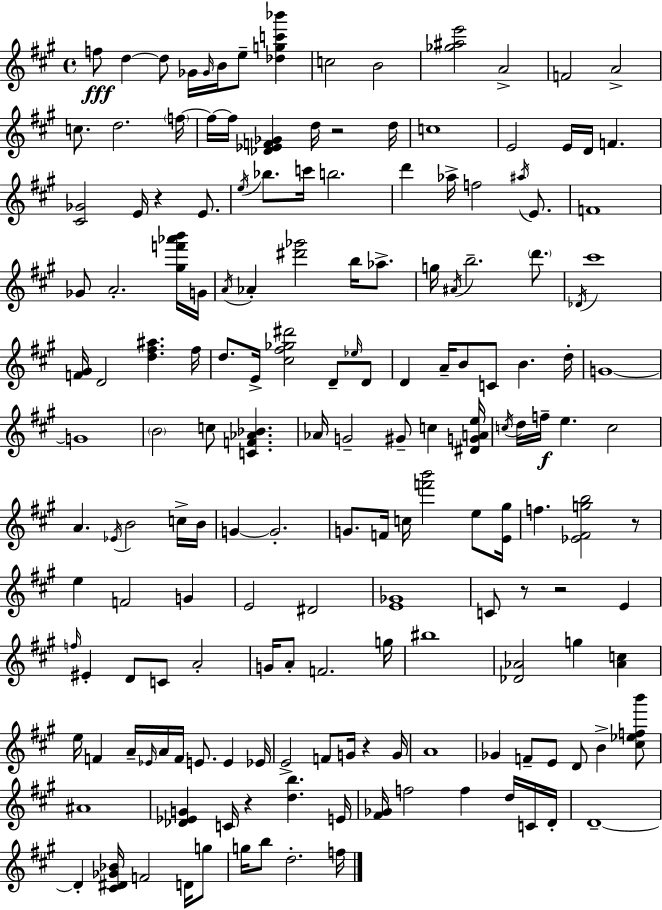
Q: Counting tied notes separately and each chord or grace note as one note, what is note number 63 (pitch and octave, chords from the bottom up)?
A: D4